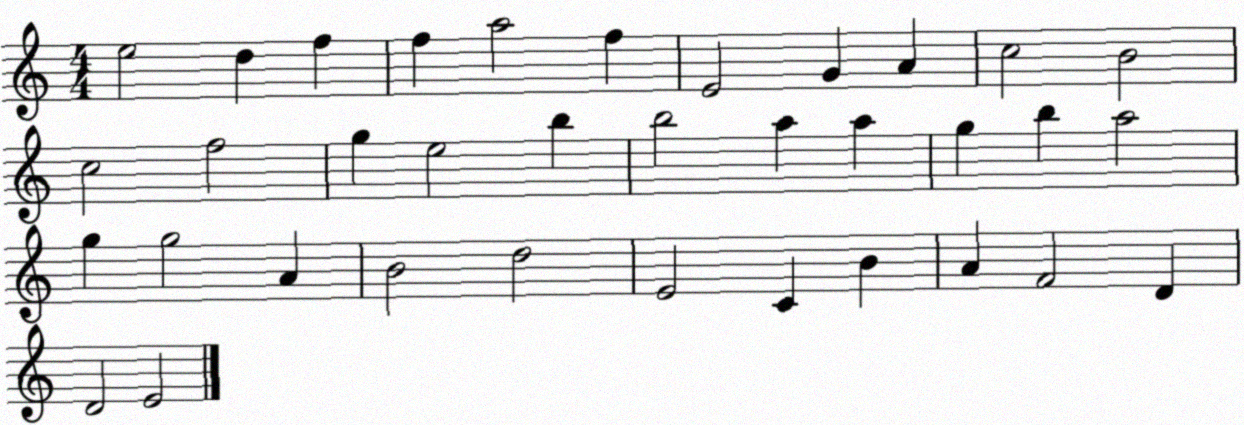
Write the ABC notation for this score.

X:1
T:
M:4/4
L:1/8
K:C
e4 d2 f2 | f2 a4 f2 | E4 G2 A2 | c4 B4 |
c4 f4 | g2 e4 b2 | b4 a2 a2 | g2 b2 a4 |
g2 g4 A2 | B4 d4 | E4 C2 B2 | A2 F4 D2 |
D4 E4 |]